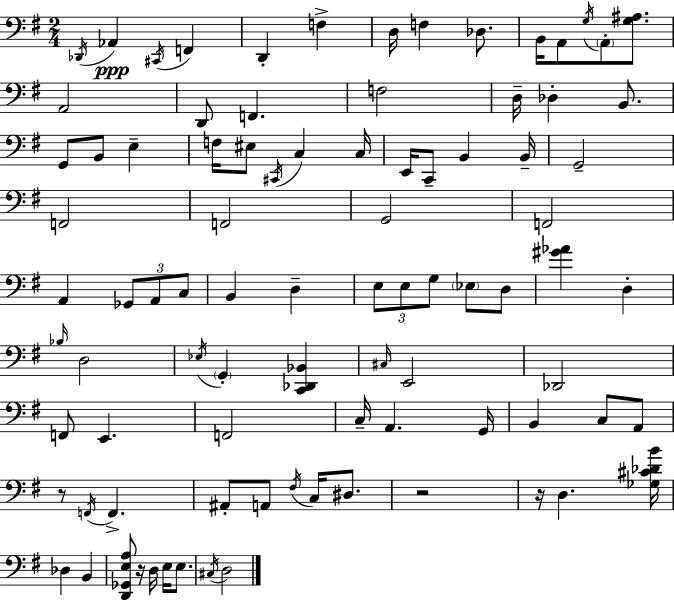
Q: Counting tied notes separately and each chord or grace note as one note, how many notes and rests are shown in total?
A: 89